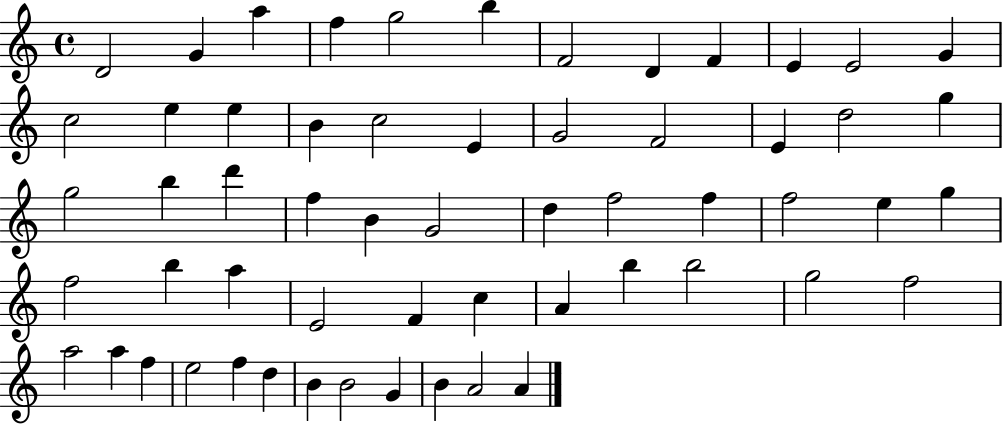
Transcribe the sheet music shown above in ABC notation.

X:1
T:
M:C
L:1/8
K:C
D4 G2 a2 | f2 g4 b2 | F4 D2 F2 | E2 E4 G2 |
c4 e2 e2 | B2 c4 E2 | G4 F4 | E2 d4 g2 |
g4 b2 d'2 | f2 B2 G4 | d2 f4 f2 | f4 e2 g2 |
f4 b2 a2 | E4 F2 c2 | A2 b2 b4 | g4 f4 |
a4 a2 f2 | e4 f2 d2 | B2 B4 G2 | B2 A4 A2 |]